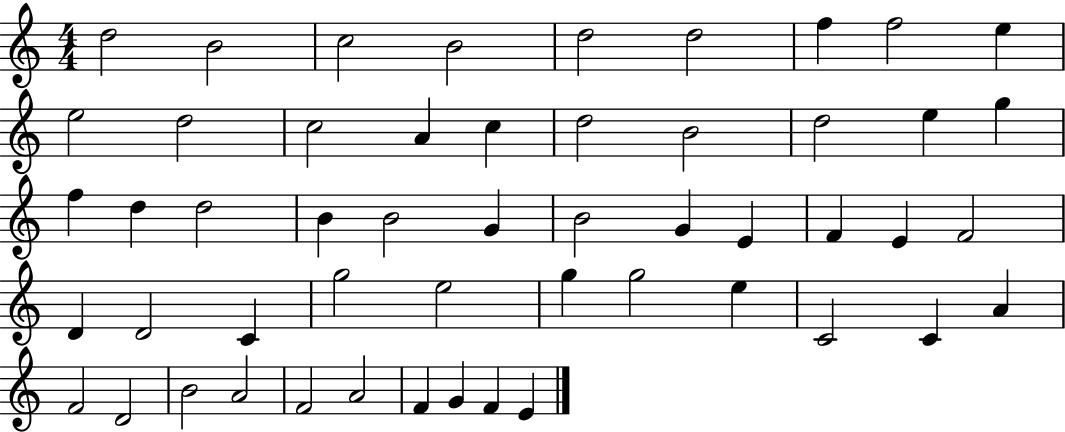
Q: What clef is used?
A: treble